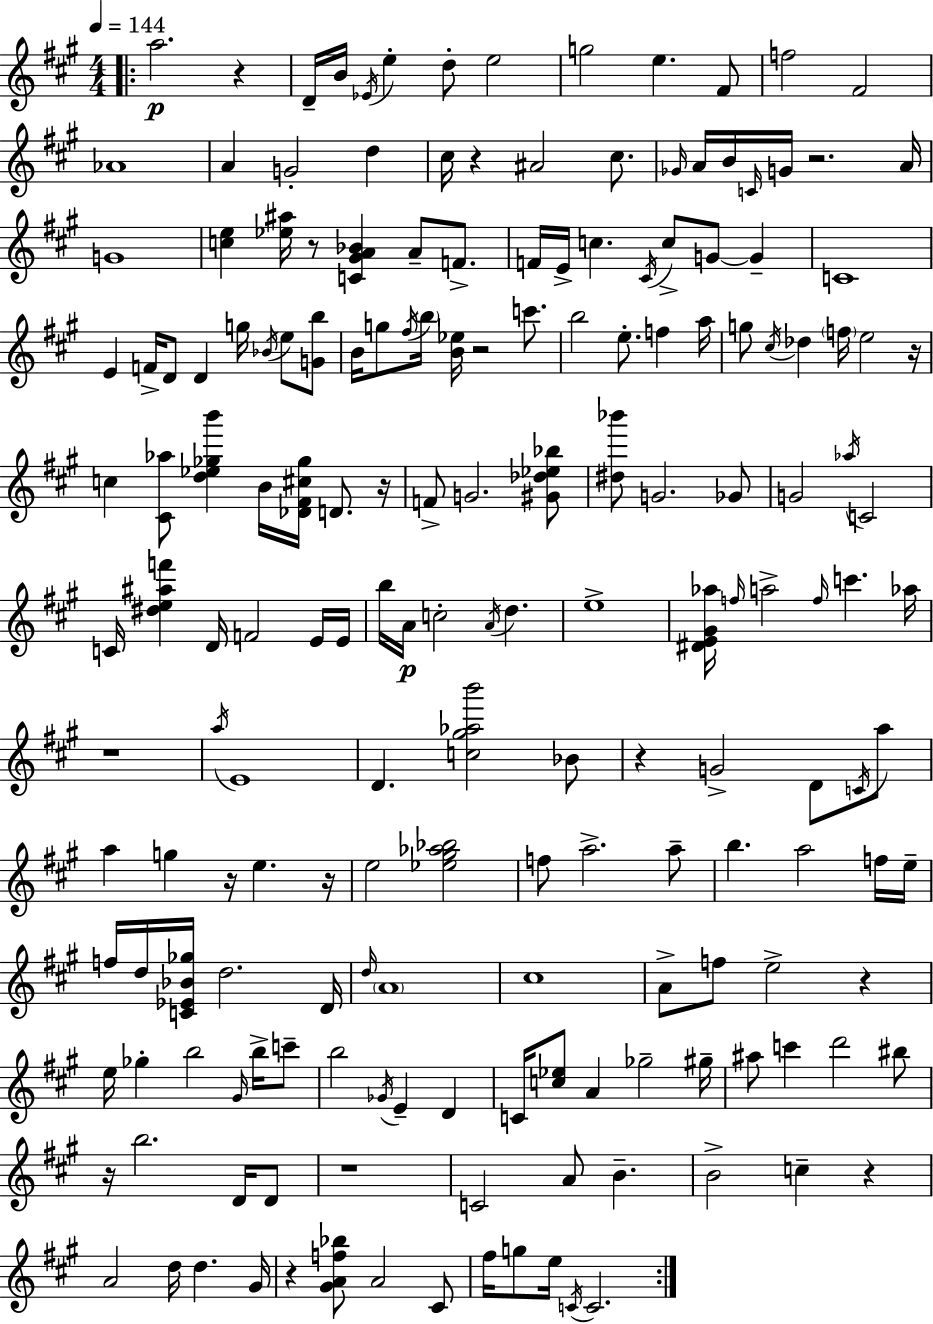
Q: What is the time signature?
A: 4/4